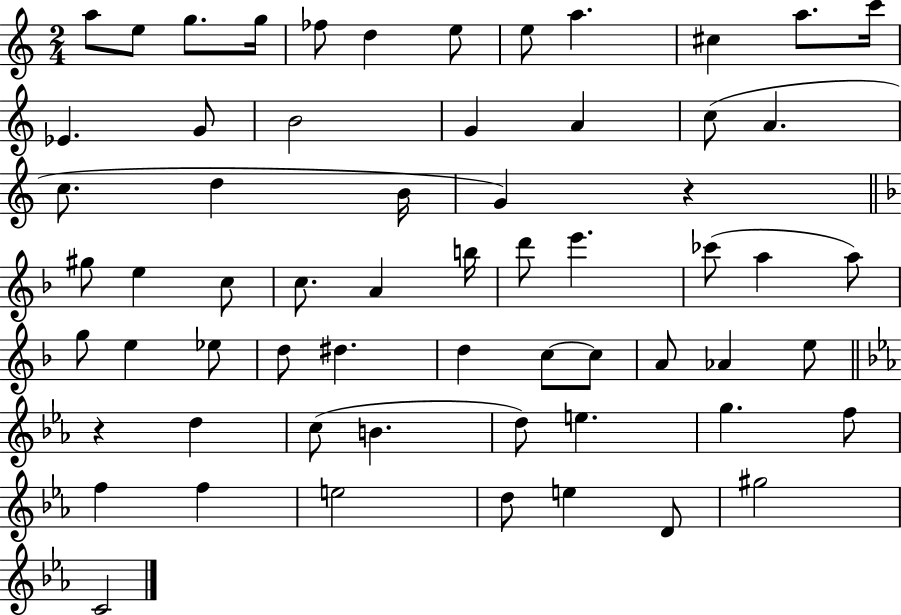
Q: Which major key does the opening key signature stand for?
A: C major